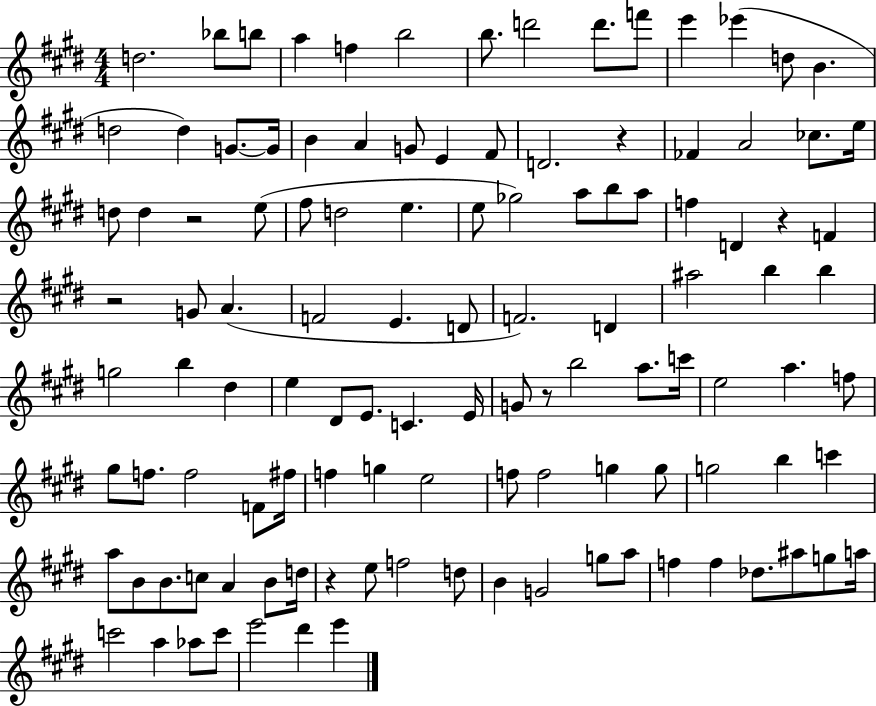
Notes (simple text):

D5/h. Bb5/e B5/e A5/q F5/q B5/h B5/e. D6/h D6/e. F6/e E6/q Eb6/q D5/e B4/q. D5/h D5/q G4/e. G4/s B4/q A4/q G4/e E4/q F#4/e D4/h. R/q Fb4/q A4/h Cb5/e. E5/s D5/e D5/q R/h E5/e F#5/e D5/h E5/q. E5/e Gb5/h A5/e B5/e A5/e F5/q D4/q R/q F4/q R/h G4/e A4/q. F4/h E4/q. D4/e F4/h. D4/q A#5/h B5/q B5/q G5/h B5/q D#5/q E5/q D#4/e E4/e. C4/q. E4/s G4/e R/e B5/h A5/e. C6/s E5/h A5/q. F5/e G#5/e F5/e. F5/h F4/e F#5/s F5/q G5/q E5/h F5/e F5/h G5/q G5/e G5/h B5/q C6/q A5/e B4/e B4/e. C5/e A4/q B4/e D5/s R/q E5/e F5/h D5/e B4/q G4/h G5/e A5/e F5/q F5/q Db5/e. A#5/e G5/e A5/s C6/h A5/q Ab5/e C6/e E6/h D#6/q E6/q